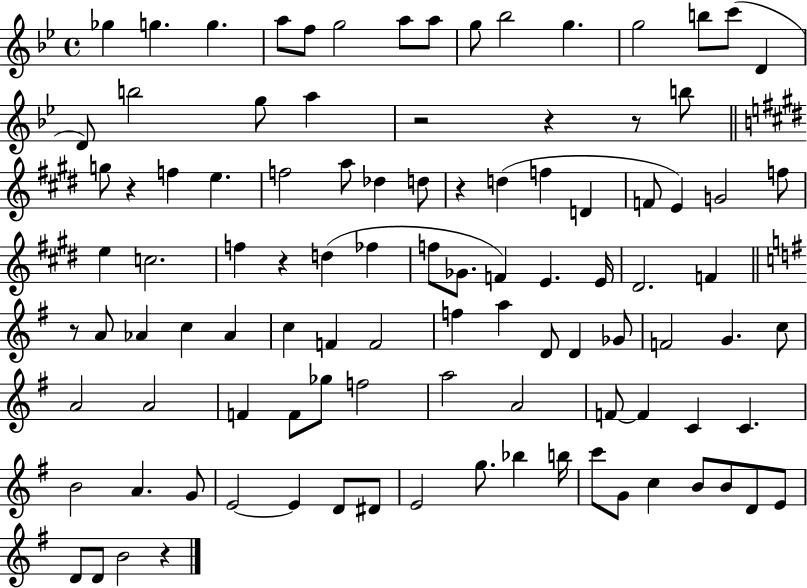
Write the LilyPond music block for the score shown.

{
  \clef treble
  \time 4/4
  \defaultTimeSignature
  \key bes \major
  ges''4 g''4. g''4. | a''8 f''8 g''2 a''8 a''8 | g''8 bes''2 g''4. | g''2 b''8 c'''8( d'4 | \break d'8) b''2 g''8 a''4 | r2 r4 r8 b''8 | \bar "||" \break \key e \major g''8 r4 f''4 e''4. | f''2 a''8 des''4 d''8 | r4 d''4( f''4 d'4 | f'8 e'4) g'2 f''8 | \break e''4 c''2. | f''4 r4 d''4( fes''4 | f''8 ges'8. f'4) e'4. e'16 | dis'2. f'4 | \break \bar "||" \break \key g \major r8 a'8 aes'4 c''4 aes'4 | c''4 f'4 f'2 | f''4 a''4 d'8 d'4 ges'8 | f'2 g'4. c''8 | \break a'2 a'2 | f'4 f'8 ges''8 f''2 | a''2 a'2 | f'8~ f'4 c'4 c'4. | \break b'2 a'4. g'8 | e'2~ e'4 d'8 dis'8 | e'2 g''8. bes''4 b''16 | c'''8 g'8 c''4 b'8 b'8 d'8 e'8 | \break d'8 d'8 b'2 r4 | \bar "|."
}